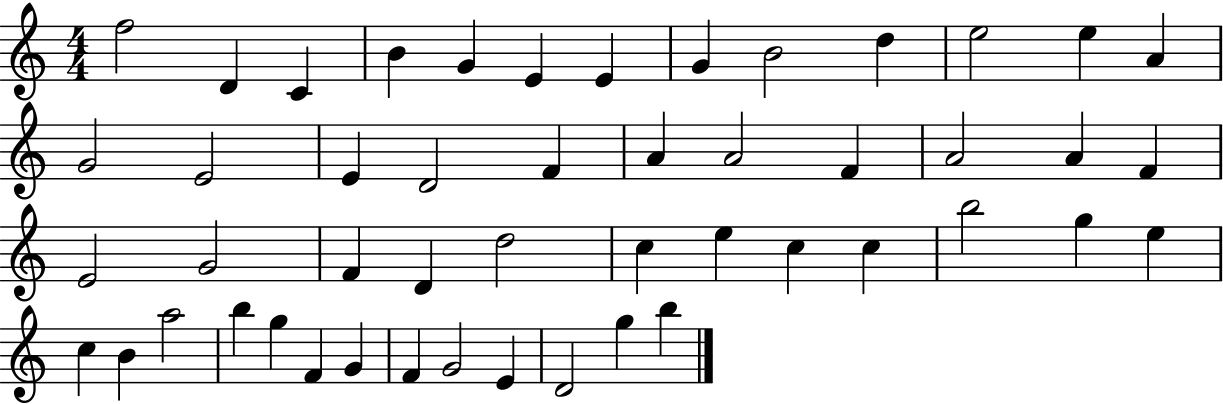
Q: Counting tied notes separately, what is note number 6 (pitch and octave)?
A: E4